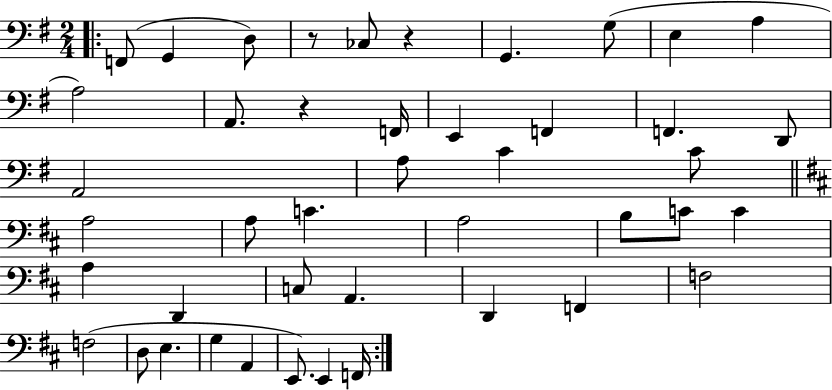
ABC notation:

X:1
T:
M:2/4
L:1/8
K:G clef=bass
|: (=F,, G,,2 D,) | z _C, z2 | G,,3 (G, | E,2 A,2 |
A,4) | A,,3/2 z2 =F,,/2 | E,,2 =F,,2 | =F,,3 D,, |
A,,4 | A, C2 C ||
K:D clef=bass
A,4 | A, =C3 | A,4 | B, =C =C2 |
A,2 D,,2 | =C, A,,3 | D,,2 =F,,2 | =F,4 |
(=F,4 | D, E,3 | G,2 A,,2 | E,,3/2) E,,2 =F,,/2 :|